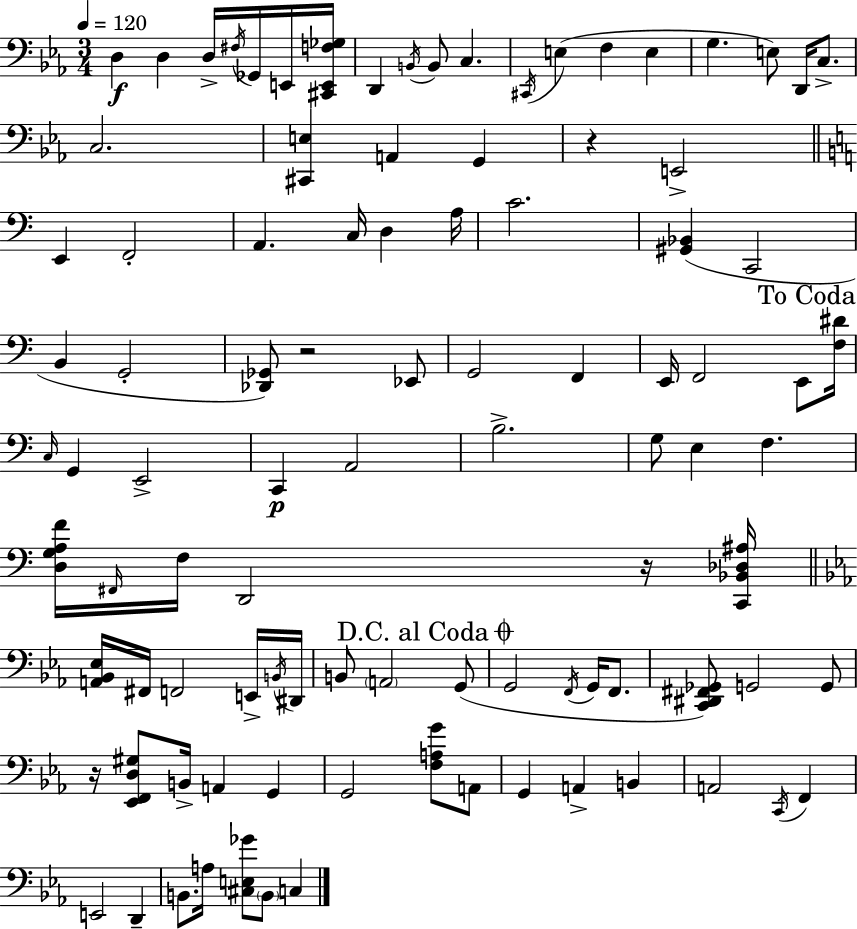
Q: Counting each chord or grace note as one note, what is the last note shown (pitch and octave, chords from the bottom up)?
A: C3